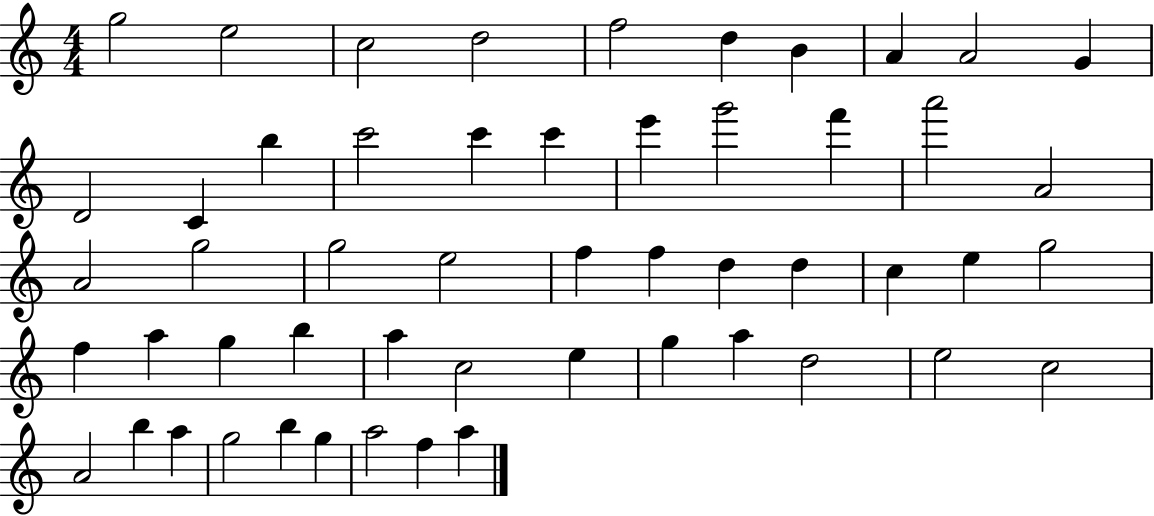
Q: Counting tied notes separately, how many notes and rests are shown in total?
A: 53